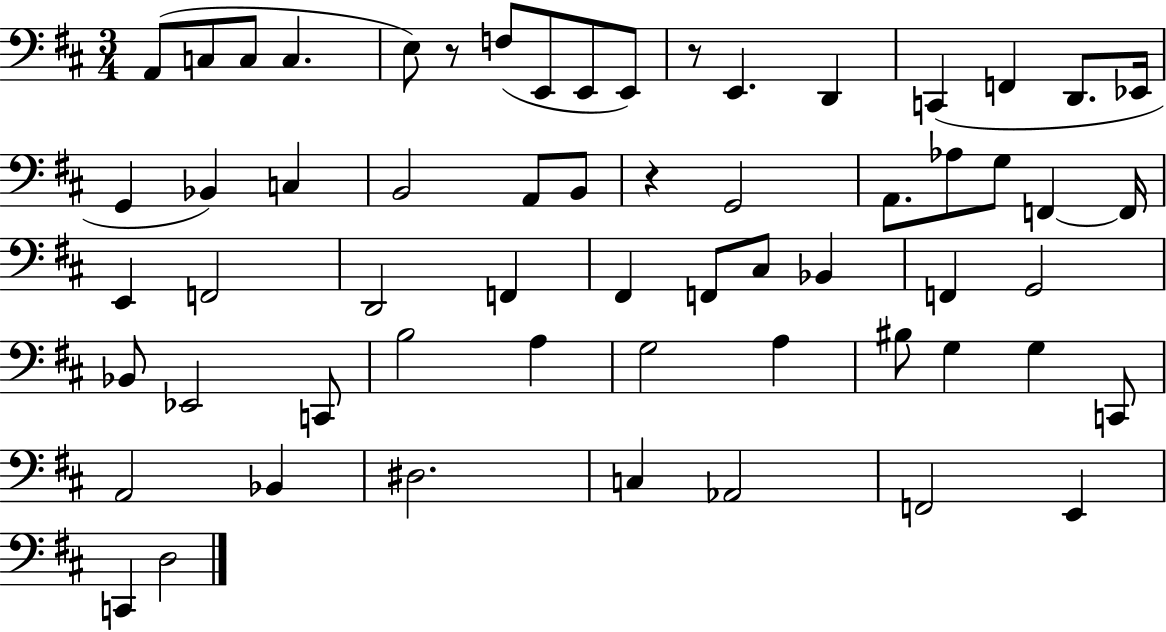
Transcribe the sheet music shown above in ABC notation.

X:1
T:
M:3/4
L:1/8
K:D clef=bass
(A,, =C, =C, =C,3 | E,) z (=F, E,, E,, E,,) | z E,,3 D,,2 | (=C,,2 =F,,2 D,,3/2 _E,,/2 |
G,,2 _B,,2) =C,2 | B,,4 A,, B,, | z2 G,,4 | A,,3/2 _A, G, =F,,2- =F,,/2 |
E,,2 =F,,4 | D,,4 =F,,2 | F,,2 =F,, C, _B,,2 | =F,,2 G,,4 |
_B,, _E,,4 =C,, | B,4 A,2 | G,4 A,2 | ^B, G,2 G,2 =C,, |
A,,4 _B,,2 | ^D,6 | =C,2 _A,,4 | =F,,4 E,,2 |
=C,,2 D,4 |]